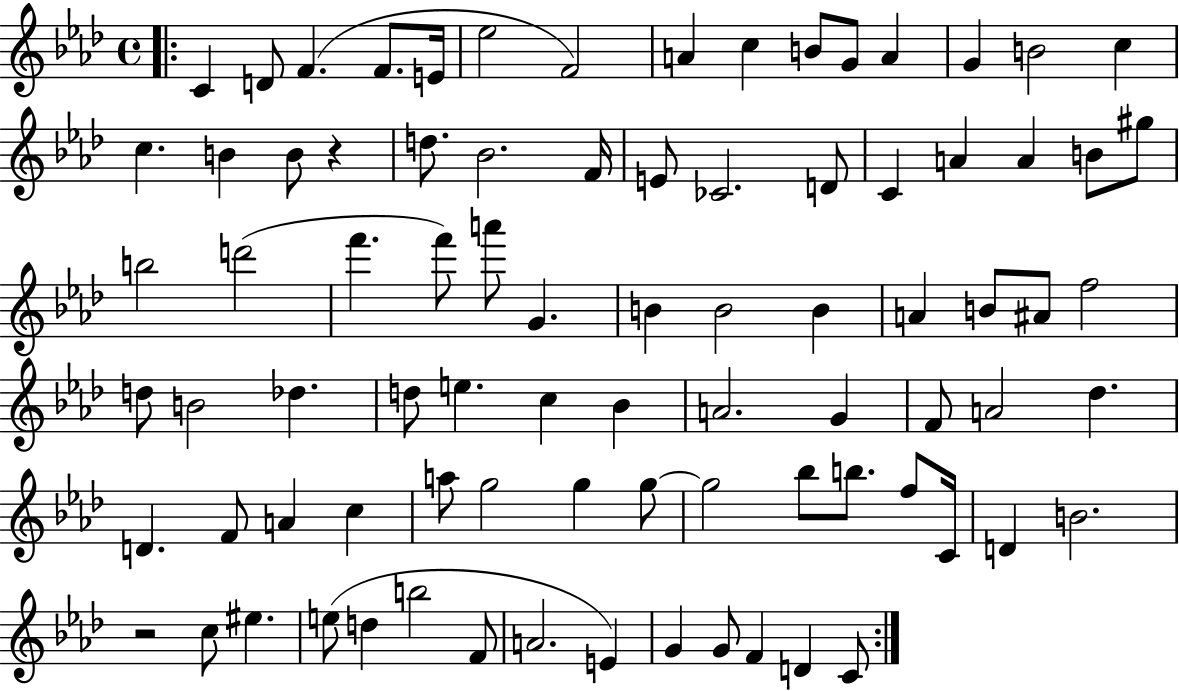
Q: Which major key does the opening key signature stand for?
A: Ab major